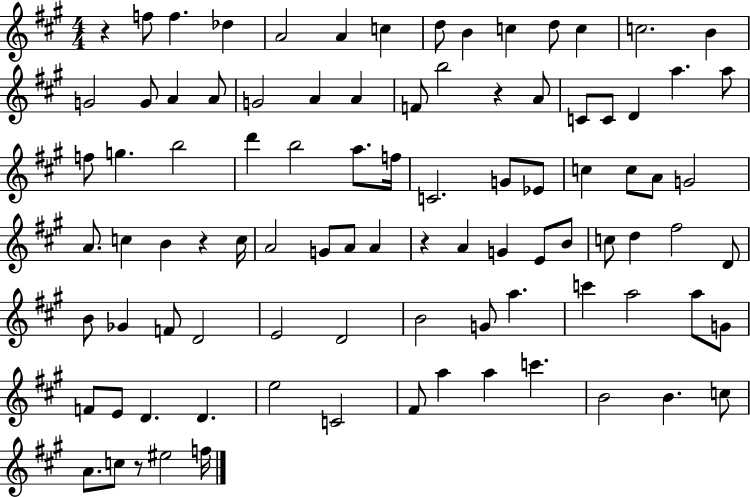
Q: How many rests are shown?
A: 5